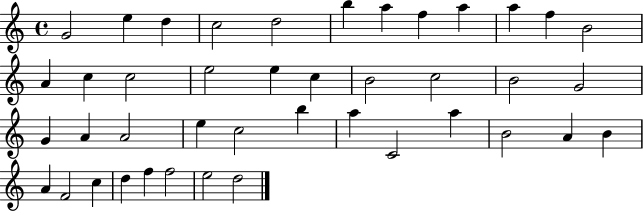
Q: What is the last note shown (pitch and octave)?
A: D5